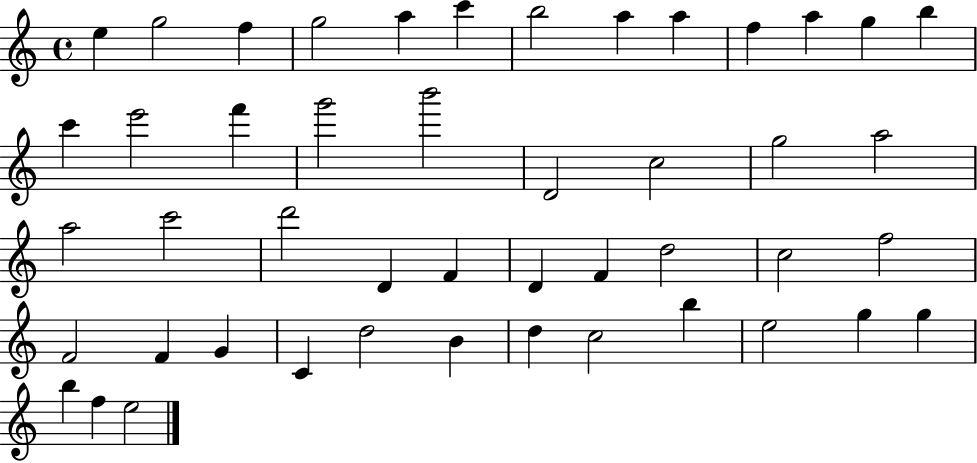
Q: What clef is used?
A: treble